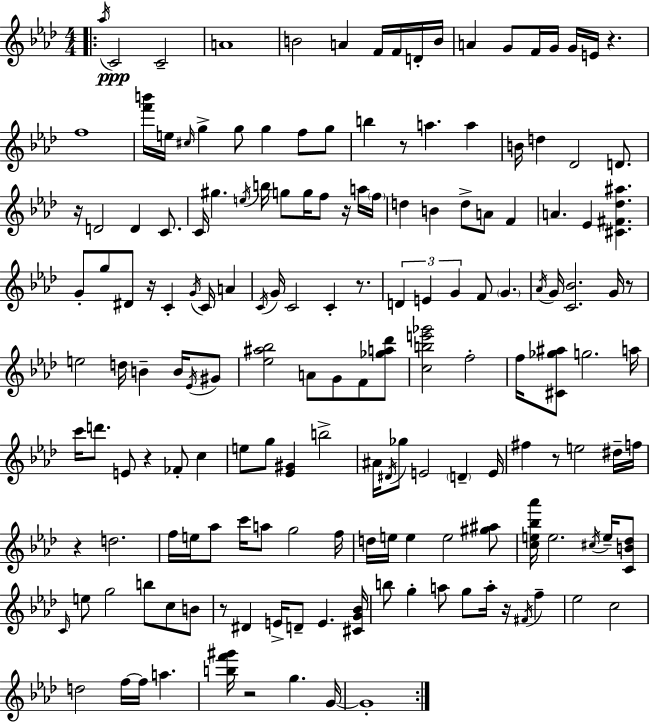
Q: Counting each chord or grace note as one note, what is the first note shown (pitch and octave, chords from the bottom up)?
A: Ab5